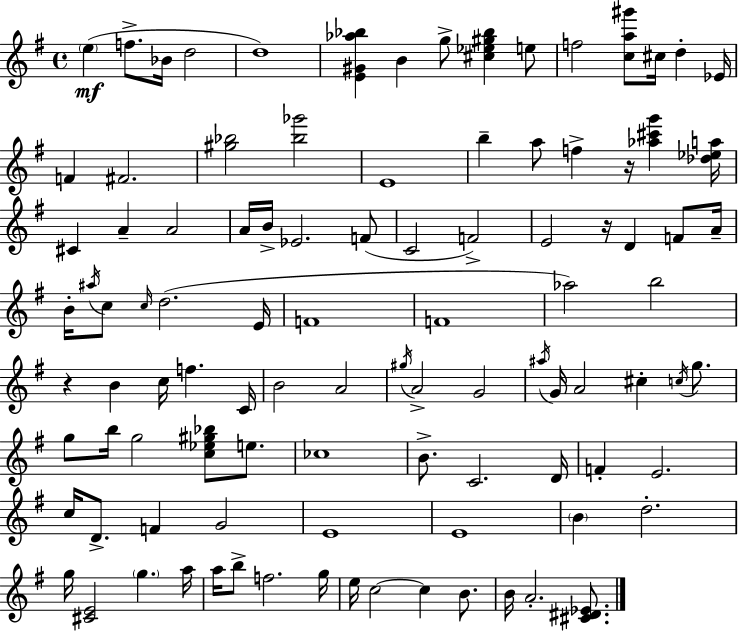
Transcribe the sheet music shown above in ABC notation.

X:1
T:
M:C
L:1/8
K:G
(!mf!e2 !accent!=f3/2 _B/2 d4 | d8) | [E^G_a_b]2 =B2 !accent!=g [^c_e^g_b]2 =e | =f4 [ca^g'] ^c/2 .d2 _E/2 |
=F2 ^F6 | [^g_b]4 [_b_g']4 | E8 | !tenuto!b2 a !accent!=f2 z/2 [_a^c'g']2 [_d_e=a]/2 |
^C2 !tenuto!A2 A4 | A/2 !accent!B/2 _E6 (=F | C4 !accent!=F4) | E4 z/2 D2 =F !tenuto!A/2 |
.B/2 {/^a/2} c {c/2} (d6 E/2 | =F8 | =F8 | _a4) b4 |
z2 B2 c/2 =f3 C/2 | B4 A4 | {/^g/2} !accent!A4 =G4 | {/^a/2} G/2 =A4 .^c2 {/=c/2} g3/2 |
g b/2 g4 [c_e^g_b] =e3/2 | _c8 | !accent!B3/2 C6 D/2 | .=F2 E6 |
c/2 !accent!D3/2 =F2 G4 | E8 | E8 | B2 .d6 |
g/2 [^CE]4 g3 a/2 | a/2 !accent!b =f6 g/2 | e/2 c4- c2 B3/2 | B/2 .A6 [^C^D_E]3/2 |]